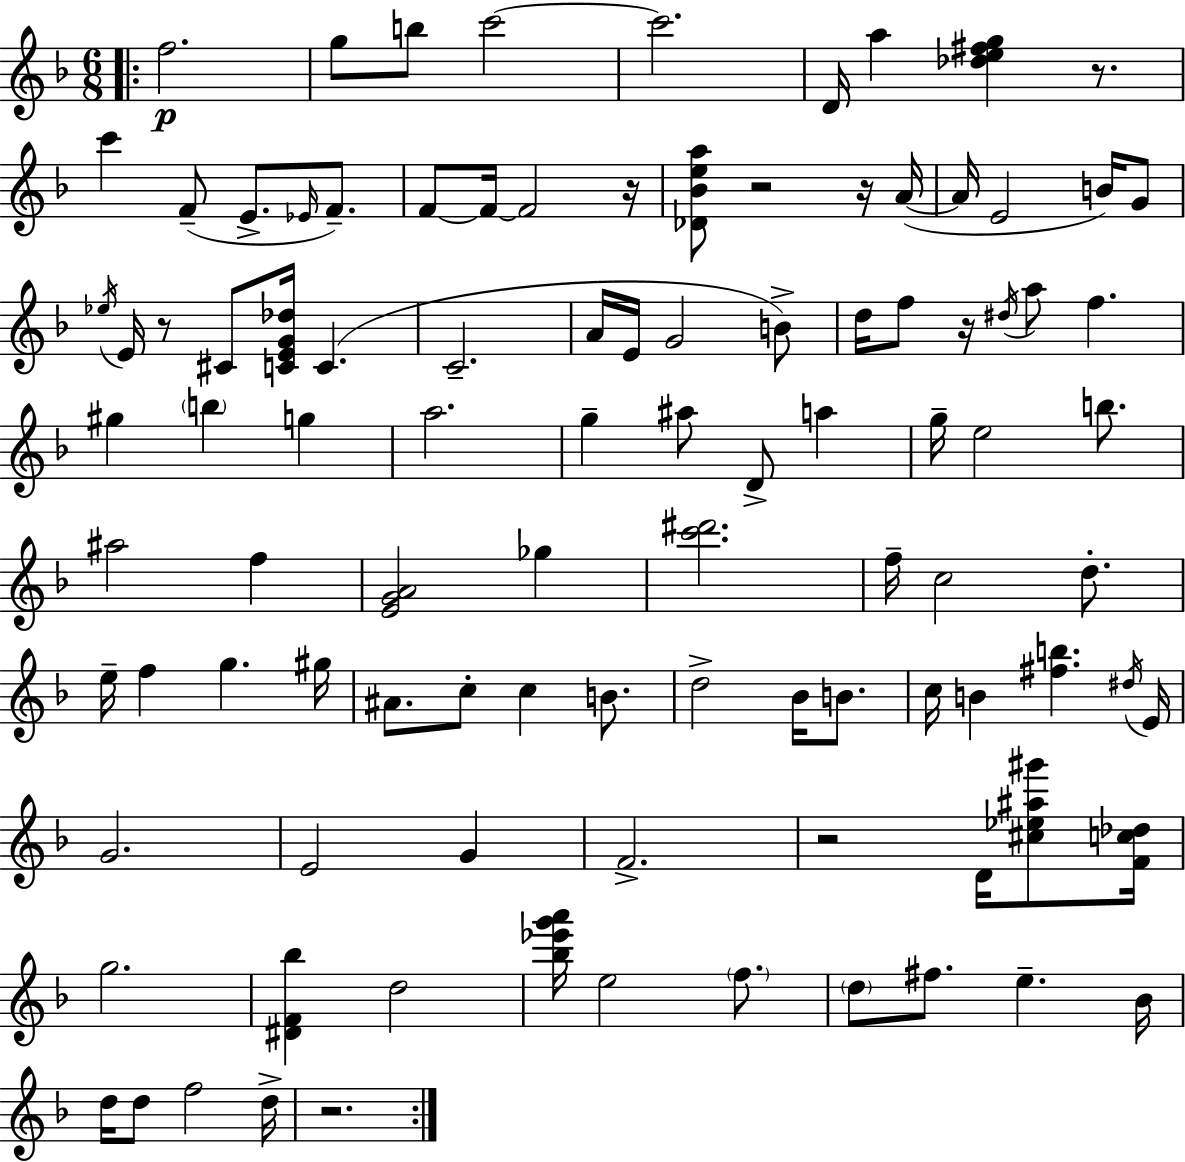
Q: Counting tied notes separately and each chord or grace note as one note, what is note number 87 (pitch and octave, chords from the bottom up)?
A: F#5